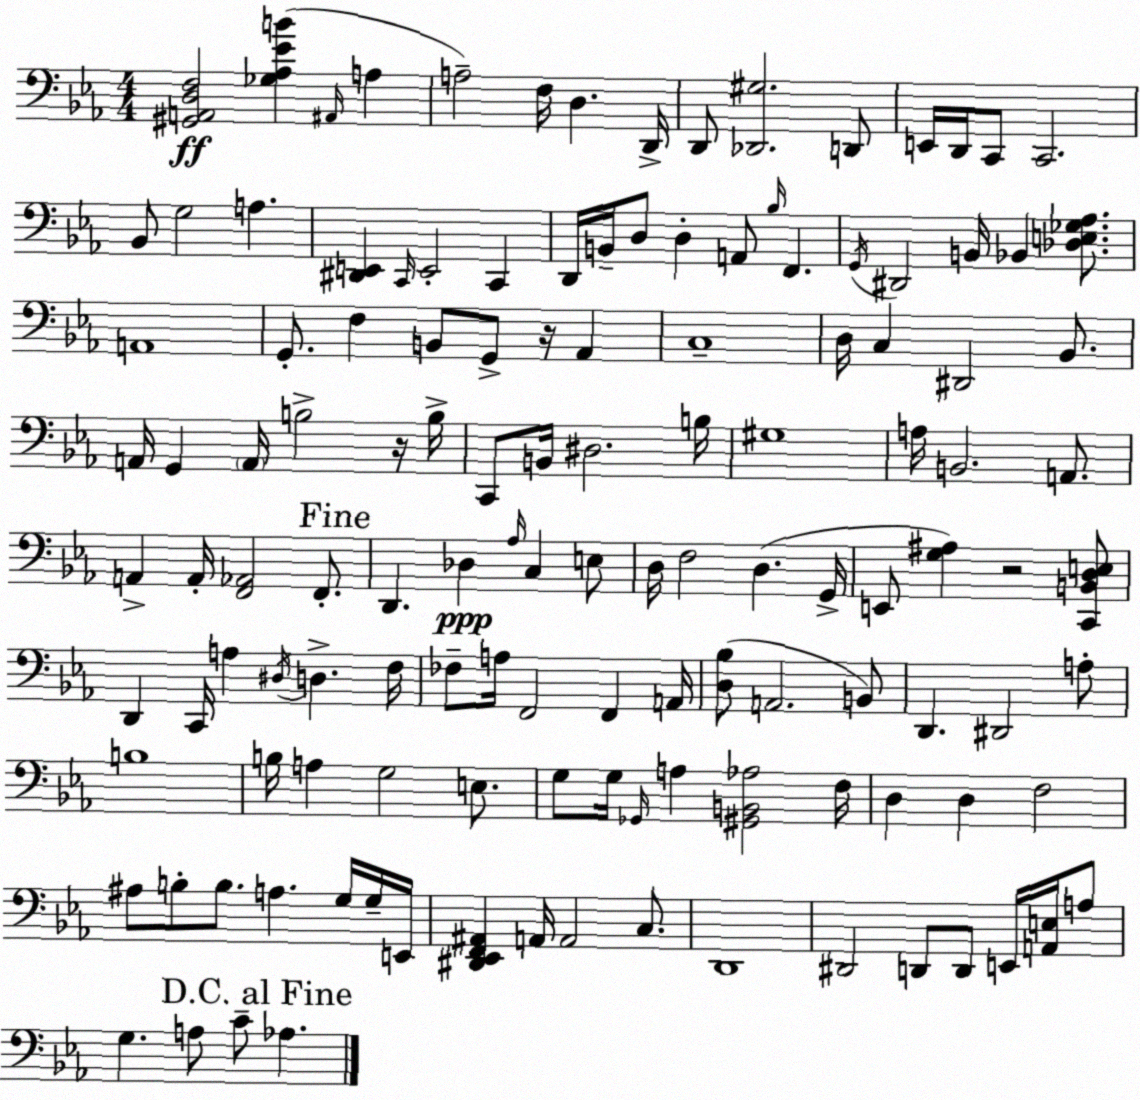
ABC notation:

X:1
T:
M:4/4
L:1/8
K:Eb clef=bass
!ff![^G,,=A,,D,F,]4 ([_G,_A,E=B]2 {^A,,/2} =A,2 | !tenuto!=A,4) F,/2 D,3 !accent!D,,/2 | D,, [_D,,^G,]6 =D,, | =E,,/2 D,,/2 C,, C,,6 |
B,, G,4 =A,3 | [^D,,=E,,]2 {C,,/2} .=E,,4 C,,2 | D,,/2 !tenuto!=B,,/2 D, .D,2 =A,, {_B,/2} F,,3 | {/G,,/2} ^D,,4 =B,,/2 _B,,2 [_D,=E,_G,A,]3/2 |
=A,,8 | .G,,3/2 F,2 =B,, !accent!G,, z/2 A,,2 | !tenuto!C,8 | D,/2 C,2 ^D,,4 B,,3/2 |
=A,,/2 G,,2 =A,,/2 !accent!=B,4 z/2 !accent!=B,/2 | C,, =B,,/2 ^D,6 =B,/2 | ^G,8 | =A,/2 =B,,6 =A,,3/2 |
!accent!=A,,2 .=A,,/2 [F,,_A,,]4 .F,,3/2 "^Fine"| D,,3 !ppp!_D,2 {A,/2} C,2 =E, | D,/2 F,4 (D,3 !accent!G,,/2 | =E,, [G,^A,]2) z4 [C,,=B,,D,=E,] |
D,,2 C,,/2 =A,2 {/^D,/2} !accent!=D,3 F,/2 | !tenuto!_F, =A,/2 =F,,4 =F,,2 =A,,/2 | ([D,B,] =A,,6 =B,,) | D,,3 ^D,,4 .=A, |
=B,8 | =B,/2 =A,2 G,4 =E,3/2 | G, G,/2 {_G,,/2} =A,2 [^G,,=B,,_A,]4 F,/2 | D,2 D,2 F,4 |
^A, .=B, =B,3/2 =A,3 G,/2 !tenuto!G,/2 =E,,/2 | [^D,,E,,F,,^A,,]2 =A,,/2 =A,,4 C,3/2 | D,,8 | ^D,,4 =D,, =D,, =E,,/2 [=A,,=E,]/2 =A, |
G,3 =A, !tenuto!C _A,3 "^D.C. al Fine"|]